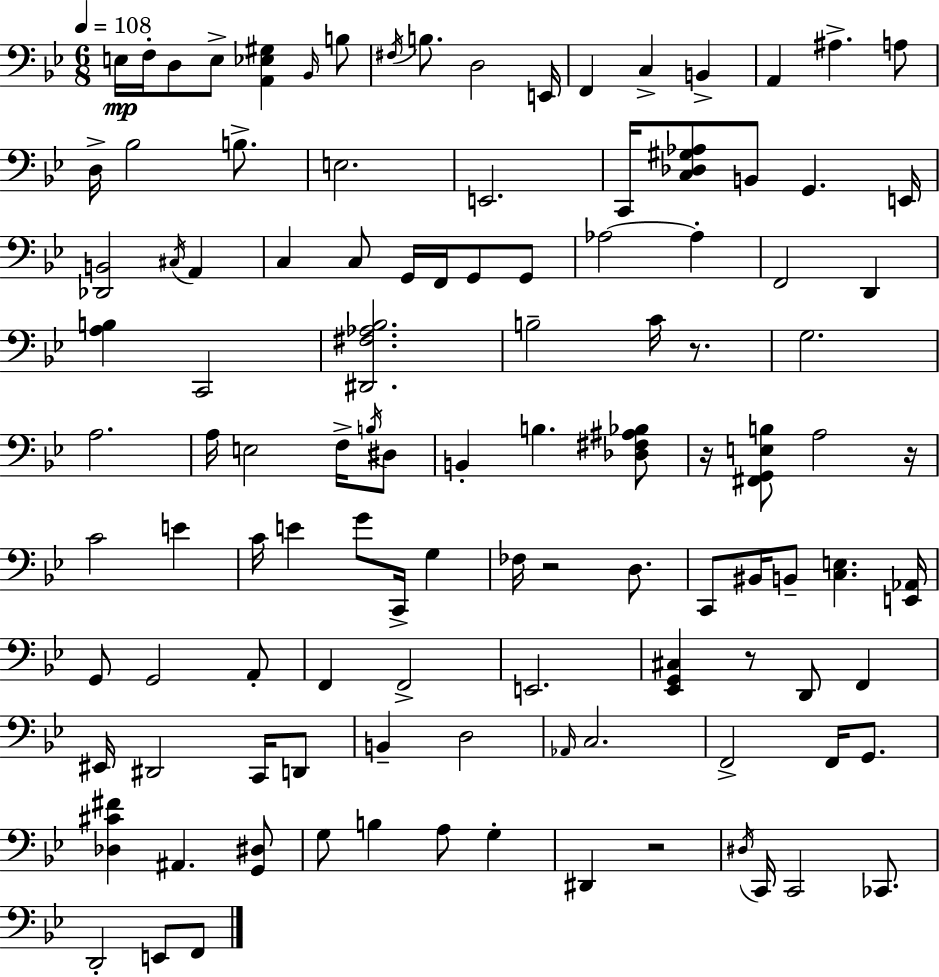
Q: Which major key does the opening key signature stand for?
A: Bb major